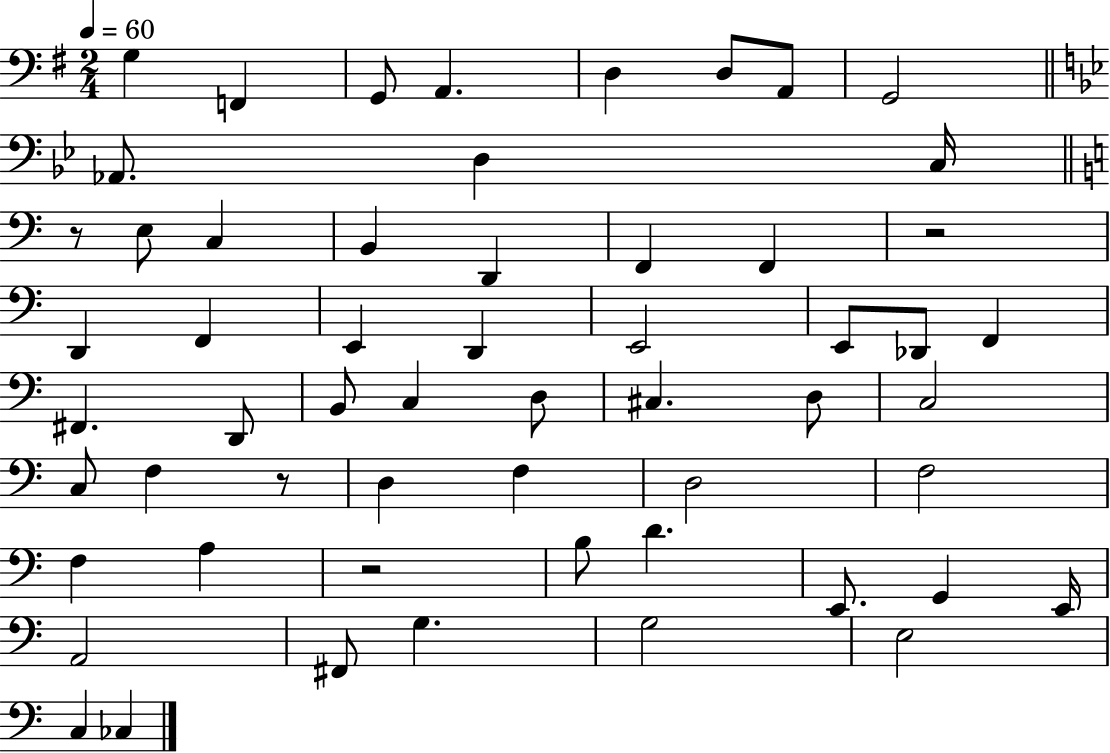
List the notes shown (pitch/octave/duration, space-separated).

G3/q F2/q G2/e A2/q. D3/q D3/e A2/e G2/h Ab2/e. D3/q C3/s R/e E3/e C3/q B2/q D2/q F2/q F2/q R/h D2/q F2/q E2/q D2/q E2/h E2/e Db2/e F2/q F#2/q. D2/e B2/e C3/q D3/e C#3/q. D3/e C3/h C3/e F3/q R/e D3/q F3/q D3/h F3/h F3/q A3/q R/h B3/e D4/q. E2/e. G2/q E2/s A2/h F#2/e G3/q. G3/h E3/h C3/q Cb3/q